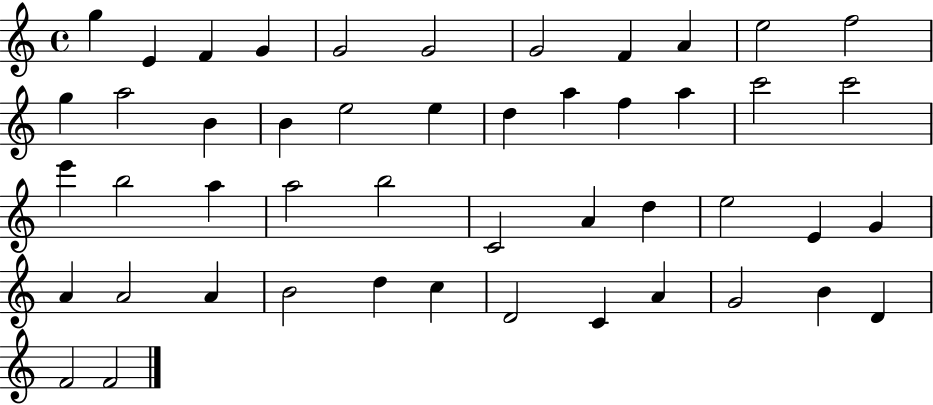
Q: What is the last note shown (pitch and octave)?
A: F4